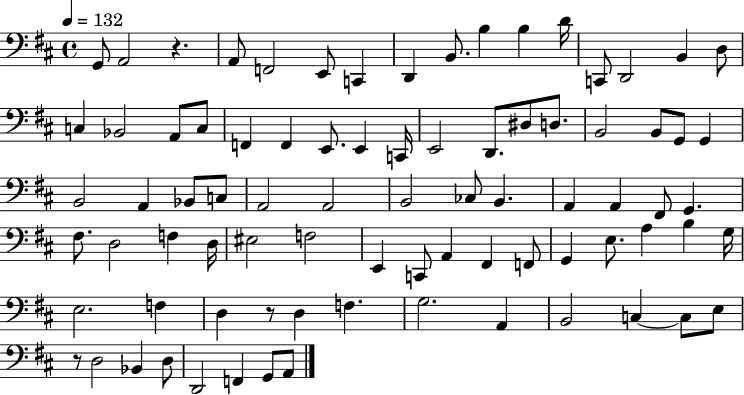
{
  \clef bass
  \time 4/4
  \defaultTimeSignature
  \key d \major
  \tempo 4 = 132
  g,8 a,2 r4. | a,8 f,2 e,8 c,4 | d,4 b,8. b4 b4 d'16 | c,8 d,2 b,4 d8 | \break c4 bes,2 a,8 c8 | f,4 f,4 e,8. e,4 c,16 | e,2 d,8. dis8 d8. | b,2 b,8 g,8 g,4 | \break b,2 a,4 bes,8 c8 | a,2 a,2 | b,2 ces8 b,4. | a,4 a,4 fis,8 g,4. | \break fis8. d2 f4 d16 | eis2 f2 | e,4 c,8 a,4 fis,4 f,8 | g,4 e8. a4 b4 g16 | \break e2. f4 | d4 r8 d4 f4. | g2. a,4 | b,2 c4~ c8 e8 | \break r8 d2 bes,4 d8 | d,2 f,4 g,8 a,8 | \bar "|."
}